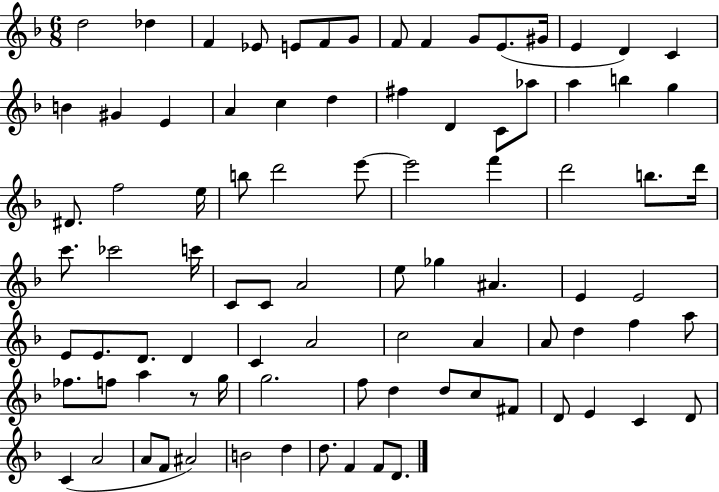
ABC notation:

X:1
T:
M:6/8
L:1/8
K:F
d4 _d2 | F2 _E =E F G | F F2 G (E3/2 ^G/2 | E2 D2) C2 |
=B2 ^G2 E2 | A2 c2 d2 | ^f2 D2 C _a | a2 =b2 g2 |
^D3/2 f4 e/2 | =b d'4 e'- | e'4 f'2 | d'4 =b3/2 d'/2 |
c'3/2 _c'4 =c'/2 | C C A4 | e _g2 ^A3 | E2 E4 |
E E3/2 D3/2 D2 | C2 A4 | c4 A2 | A d2 f2 a |
_f3/2 =f a2 z g/2 | g6 | f d2 d c ^F | D E2 C2 D |
(C2 A4 | A F ^A4) | =B4 d2 | d3/2 F2 F D3/2 |]